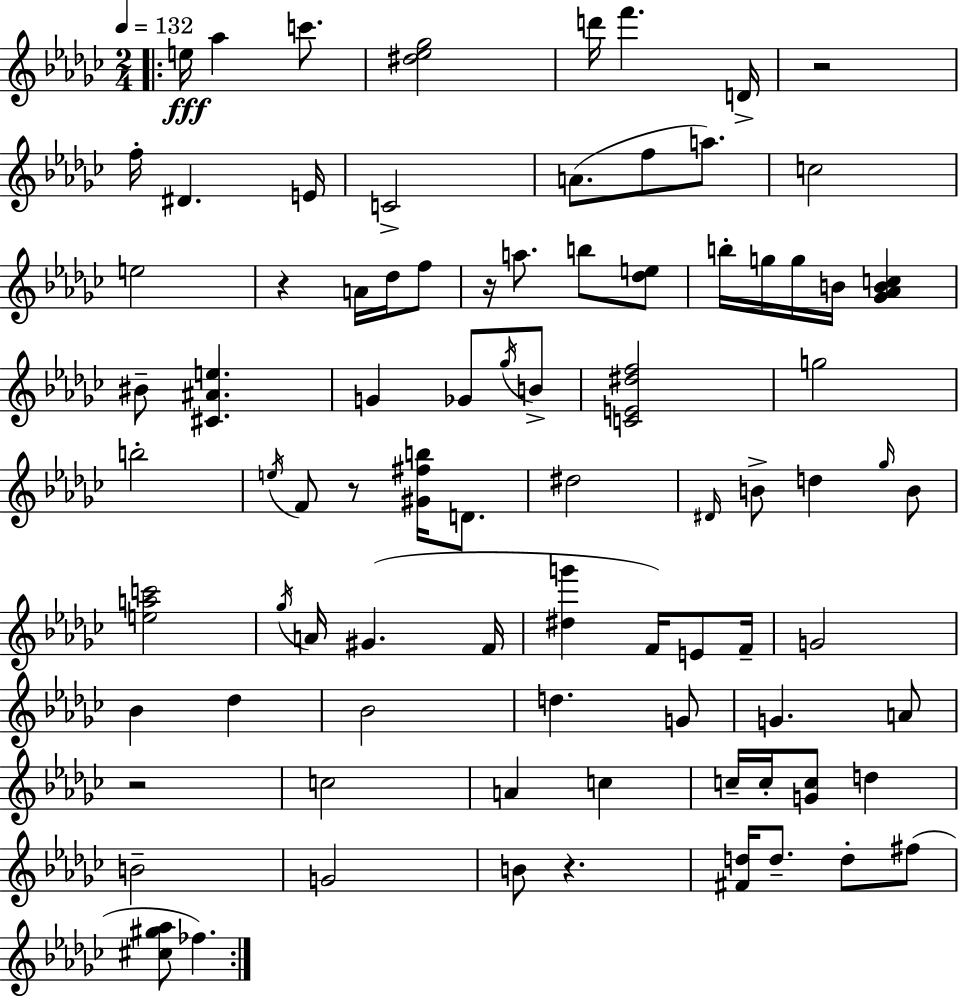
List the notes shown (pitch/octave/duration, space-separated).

E5/s Ab5/q C6/e. [D#5,Eb5,Gb5]/h D6/s F6/q. D4/s R/h F5/s D#4/q. E4/s C4/h A4/e. F5/e A5/e. C5/h E5/h R/q A4/s Db5/s F5/e R/s A5/e. B5/e [Db5,E5]/e B5/s G5/s G5/s B4/s [Gb4,Ab4,B4,C5]/q B#4/e [C#4,A#4,E5]/q. G4/q Gb4/e {Gb5/s} B4/e [C4,E4,D#5,F5]/h G5/h B5/h {E5/s} F4/e R/e [G#4,F#5,B5]/s D4/e. D#5/h {D#4/s} B4/e D5/q {Gb5/s} B4/e [E5,A5,C6]/h {Gb5/s} A4/s G#4/q. F4/s [D#5,G6]/q F4/s E4/e F4/s G4/h Bb4/q Db5/q Bb4/h D5/q. G4/e G4/q. A4/e R/h C5/h A4/q C5/q C5/s C5/s [G4,C5]/e D5/q B4/h G4/h B4/e R/q. [F#4,D5]/s D5/e. D5/e F#5/e [C#5,G#5,Ab5]/e Fb5/q.